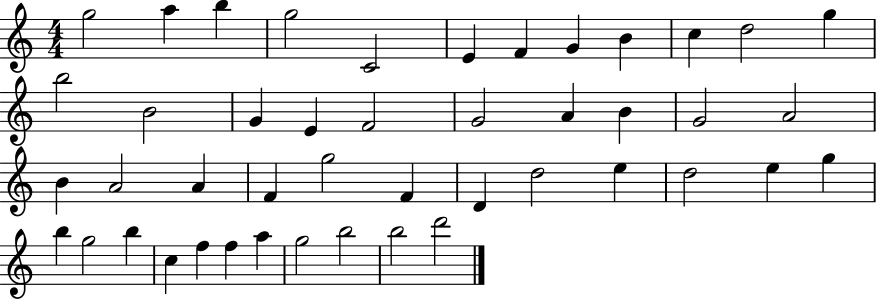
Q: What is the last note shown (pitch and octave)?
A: D6